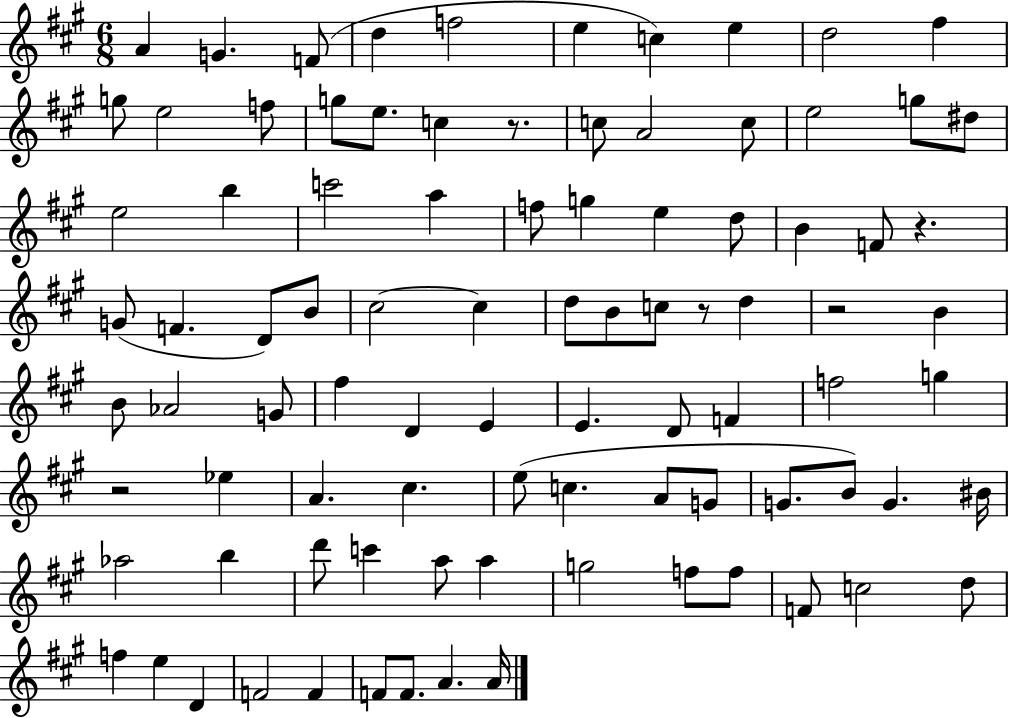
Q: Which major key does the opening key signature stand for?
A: A major